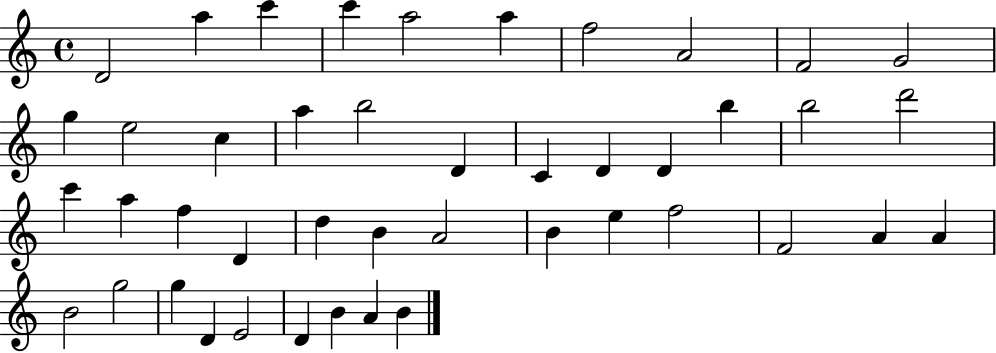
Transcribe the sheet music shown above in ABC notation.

X:1
T:
M:C
L:1/8
K:C
D4 a2 c'2 | c'2 a4 a2 | f4 A4 | F4 G4 |
g2 e4 c2 | a2 b4 D2 | C2 D2 D2 b2 | b4 d'4 |
c'2 a2 f2 D2 | d2 B2 A4 | B2 e2 f4 | F4 A2 A2 |
B4 g4 | g2 D2 E4 | D2 B2 A2 B2 |]